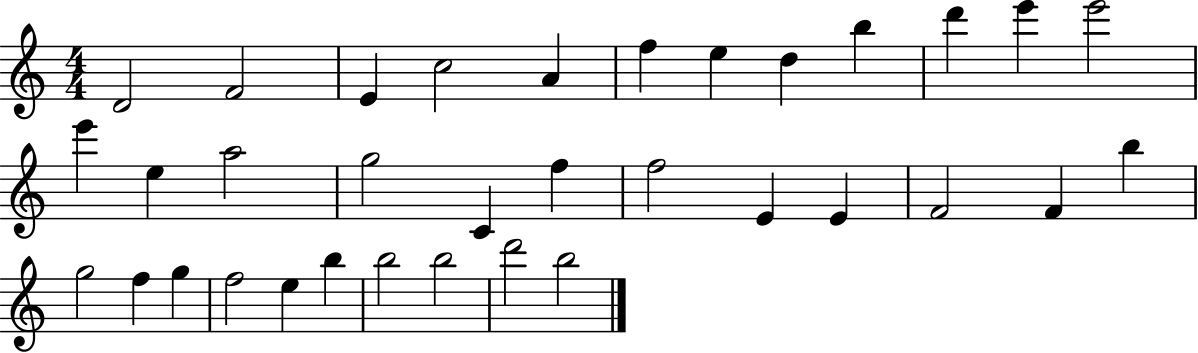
D4/h F4/h E4/q C5/h A4/q F5/q E5/q D5/q B5/q D6/q E6/q E6/h E6/q E5/q A5/h G5/h C4/q F5/q F5/h E4/q E4/q F4/h F4/q B5/q G5/h F5/q G5/q F5/h E5/q B5/q B5/h B5/h D6/h B5/h